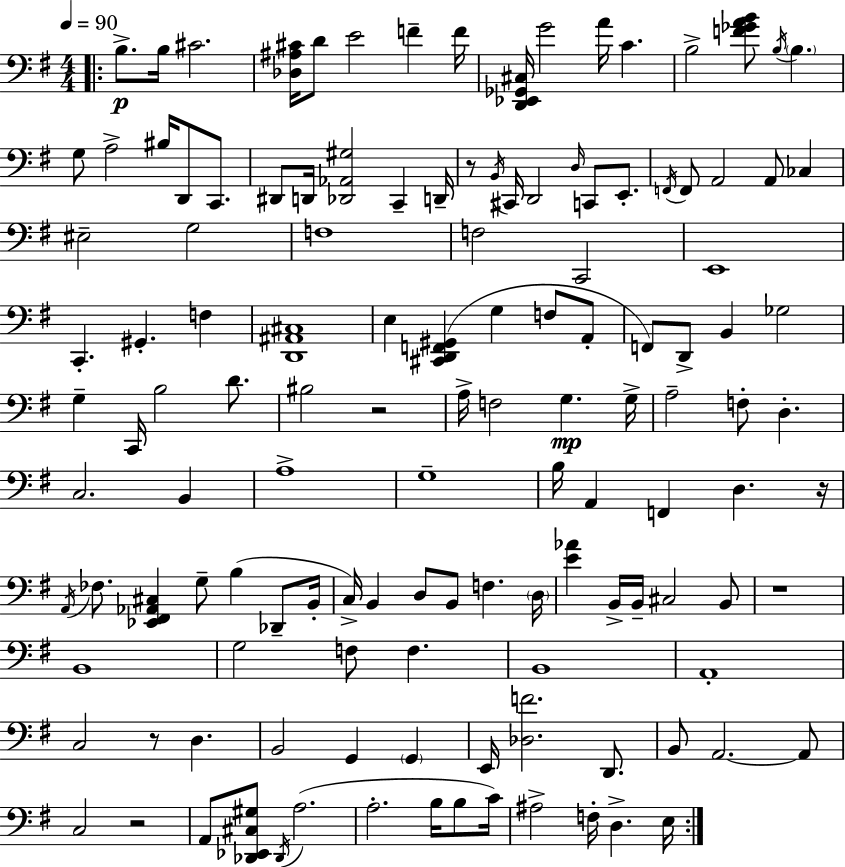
B3/e. B3/s C#4/h. [Db3,A#3,C#4]/s D4/e E4/h F4/q F4/s [D2,Eb2,Gb2,C#3]/s G4/h A4/s C4/q. B3/h [F4,Gb4,A4,B4]/e {B3/s} B3/q. G3/e A3/h B#3/s D2/e C2/e. D#2/e D2/s [Db2,Ab2,G#3]/h C2/q D2/s R/e {B2/s} C#2/s D2/h {D3/s} C2/e E2/e. {F2/s} F2/e A2/h A2/e Cb3/q E#3/h G3/h F3/w F3/h C2/h E2/w C2/q. G#2/q. F3/q [D2,A#2,C#3]/w E3/q [C#2,D2,F2,G#2]/q G3/q F3/e A2/e F2/e D2/e B2/q Gb3/h G3/q C2/s B3/h D4/e. B#3/h R/h A3/s F3/h G3/q. G3/s A3/h F3/e D3/q. C3/h. B2/q A3/w G3/w B3/s A2/q F2/q D3/q. R/s {A2/s} Fb3/e. [Eb2,F#2,Ab2,C#3]/q G3/e B3/q Db2/e B2/s C3/s B2/q D3/e B2/e F3/q. D3/s [E4,Ab4]/q B2/s B2/s C#3/h B2/e R/w B2/w G3/h F3/e F3/q. B2/w A2/w C3/h R/e D3/q. B2/h G2/q G2/q E2/s [Db3,F4]/h. D2/e. B2/e A2/h. A2/e C3/h R/h A2/e [Db2,Eb2,C#3,G#3]/e {Db2/s} A3/h. A3/h. B3/s B3/e C4/s A#3/h F3/s D3/q. E3/s